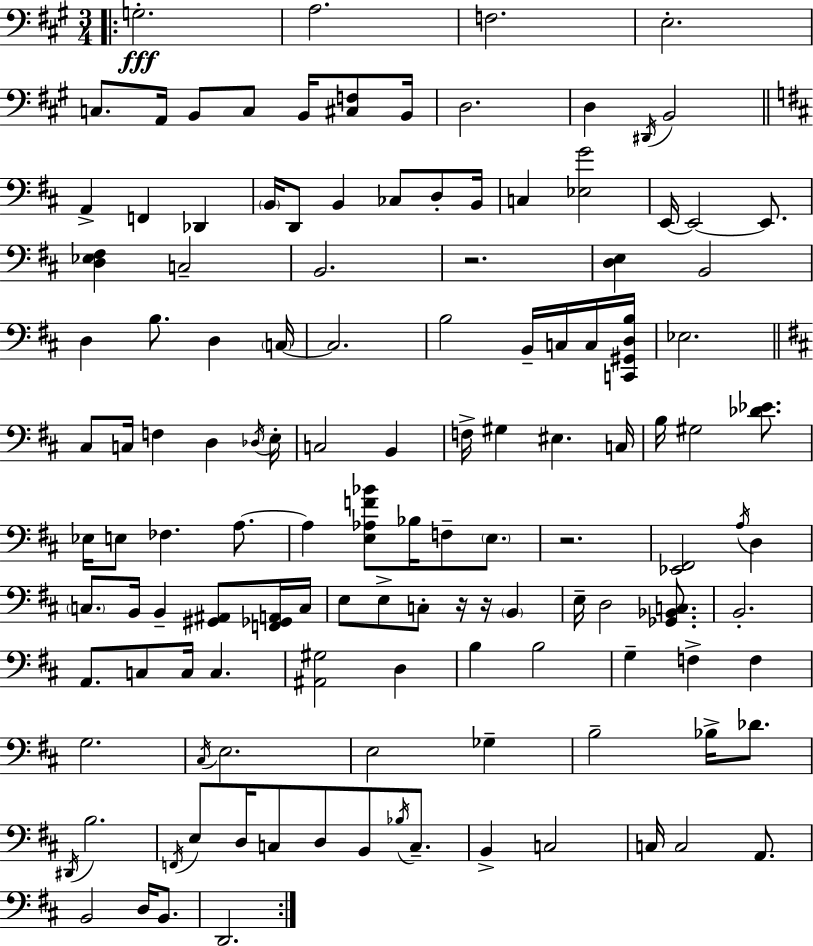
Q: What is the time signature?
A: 3/4